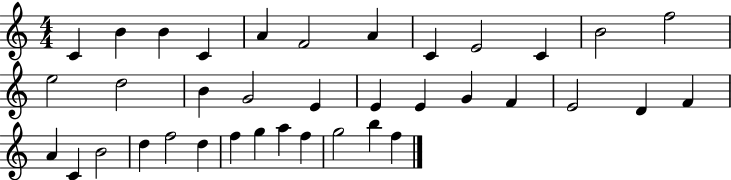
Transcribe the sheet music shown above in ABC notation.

X:1
T:
M:4/4
L:1/8
K:C
C2 B2 B2 C2 | A2 F4 A2 | C2 E4 C2 | B4 f4 |
e4 d4 | B2 G4 E2 | E2 E2 G2 F2 | E4 D2 F2 |
A2 C2 B4 | d2 f4 d2 | f2 g2 a2 f2 | g4 b2 f2 |]